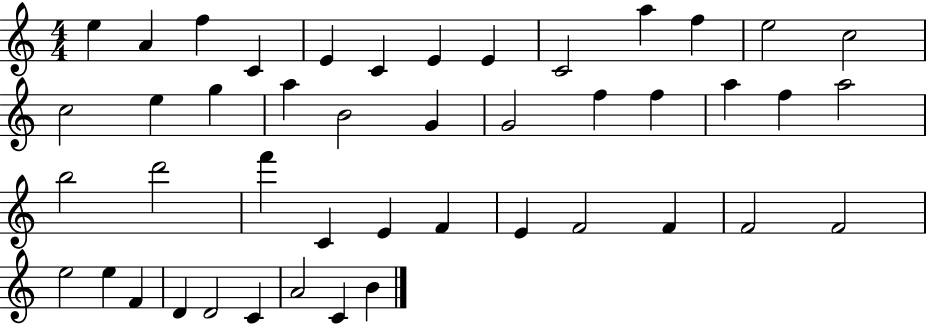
X:1
T:
M:4/4
L:1/8
K:C
e2 A2 f2 C2 | E2 C2 E2 E2 | C4 a2 f2 | e4 c4 |
c4 e2 g2 | a2 B4 G2 | G4 f2 f2 | a2 f2 a4 |
b4 d'4 | f'2 C2 E2 F2 | E2 F4 F2 | F4 F4 |
e4 e2 F2 | D2 D4 C2 | A4 C2 B2 |]